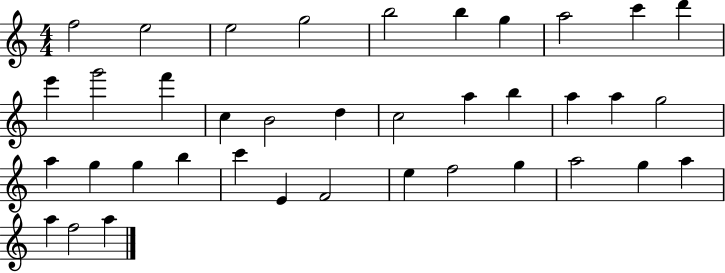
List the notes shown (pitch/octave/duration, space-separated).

F5/h E5/h E5/h G5/h B5/h B5/q G5/q A5/h C6/q D6/q E6/q G6/h F6/q C5/q B4/h D5/q C5/h A5/q B5/q A5/q A5/q G5/h A5/q G5/q G5/q B5/q C6/q E4/q F4/h E5/q F5/h G5/q A5/h G5/q A5/q A5/q F5/h A5/q